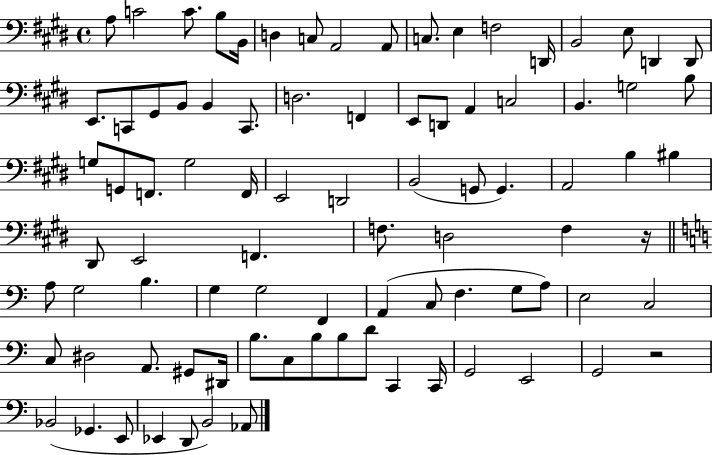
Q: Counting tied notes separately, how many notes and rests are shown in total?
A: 88